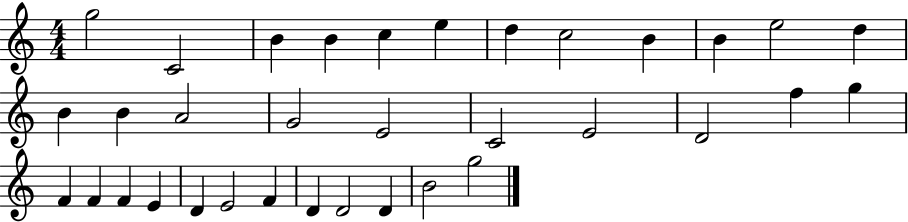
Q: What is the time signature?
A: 4/4